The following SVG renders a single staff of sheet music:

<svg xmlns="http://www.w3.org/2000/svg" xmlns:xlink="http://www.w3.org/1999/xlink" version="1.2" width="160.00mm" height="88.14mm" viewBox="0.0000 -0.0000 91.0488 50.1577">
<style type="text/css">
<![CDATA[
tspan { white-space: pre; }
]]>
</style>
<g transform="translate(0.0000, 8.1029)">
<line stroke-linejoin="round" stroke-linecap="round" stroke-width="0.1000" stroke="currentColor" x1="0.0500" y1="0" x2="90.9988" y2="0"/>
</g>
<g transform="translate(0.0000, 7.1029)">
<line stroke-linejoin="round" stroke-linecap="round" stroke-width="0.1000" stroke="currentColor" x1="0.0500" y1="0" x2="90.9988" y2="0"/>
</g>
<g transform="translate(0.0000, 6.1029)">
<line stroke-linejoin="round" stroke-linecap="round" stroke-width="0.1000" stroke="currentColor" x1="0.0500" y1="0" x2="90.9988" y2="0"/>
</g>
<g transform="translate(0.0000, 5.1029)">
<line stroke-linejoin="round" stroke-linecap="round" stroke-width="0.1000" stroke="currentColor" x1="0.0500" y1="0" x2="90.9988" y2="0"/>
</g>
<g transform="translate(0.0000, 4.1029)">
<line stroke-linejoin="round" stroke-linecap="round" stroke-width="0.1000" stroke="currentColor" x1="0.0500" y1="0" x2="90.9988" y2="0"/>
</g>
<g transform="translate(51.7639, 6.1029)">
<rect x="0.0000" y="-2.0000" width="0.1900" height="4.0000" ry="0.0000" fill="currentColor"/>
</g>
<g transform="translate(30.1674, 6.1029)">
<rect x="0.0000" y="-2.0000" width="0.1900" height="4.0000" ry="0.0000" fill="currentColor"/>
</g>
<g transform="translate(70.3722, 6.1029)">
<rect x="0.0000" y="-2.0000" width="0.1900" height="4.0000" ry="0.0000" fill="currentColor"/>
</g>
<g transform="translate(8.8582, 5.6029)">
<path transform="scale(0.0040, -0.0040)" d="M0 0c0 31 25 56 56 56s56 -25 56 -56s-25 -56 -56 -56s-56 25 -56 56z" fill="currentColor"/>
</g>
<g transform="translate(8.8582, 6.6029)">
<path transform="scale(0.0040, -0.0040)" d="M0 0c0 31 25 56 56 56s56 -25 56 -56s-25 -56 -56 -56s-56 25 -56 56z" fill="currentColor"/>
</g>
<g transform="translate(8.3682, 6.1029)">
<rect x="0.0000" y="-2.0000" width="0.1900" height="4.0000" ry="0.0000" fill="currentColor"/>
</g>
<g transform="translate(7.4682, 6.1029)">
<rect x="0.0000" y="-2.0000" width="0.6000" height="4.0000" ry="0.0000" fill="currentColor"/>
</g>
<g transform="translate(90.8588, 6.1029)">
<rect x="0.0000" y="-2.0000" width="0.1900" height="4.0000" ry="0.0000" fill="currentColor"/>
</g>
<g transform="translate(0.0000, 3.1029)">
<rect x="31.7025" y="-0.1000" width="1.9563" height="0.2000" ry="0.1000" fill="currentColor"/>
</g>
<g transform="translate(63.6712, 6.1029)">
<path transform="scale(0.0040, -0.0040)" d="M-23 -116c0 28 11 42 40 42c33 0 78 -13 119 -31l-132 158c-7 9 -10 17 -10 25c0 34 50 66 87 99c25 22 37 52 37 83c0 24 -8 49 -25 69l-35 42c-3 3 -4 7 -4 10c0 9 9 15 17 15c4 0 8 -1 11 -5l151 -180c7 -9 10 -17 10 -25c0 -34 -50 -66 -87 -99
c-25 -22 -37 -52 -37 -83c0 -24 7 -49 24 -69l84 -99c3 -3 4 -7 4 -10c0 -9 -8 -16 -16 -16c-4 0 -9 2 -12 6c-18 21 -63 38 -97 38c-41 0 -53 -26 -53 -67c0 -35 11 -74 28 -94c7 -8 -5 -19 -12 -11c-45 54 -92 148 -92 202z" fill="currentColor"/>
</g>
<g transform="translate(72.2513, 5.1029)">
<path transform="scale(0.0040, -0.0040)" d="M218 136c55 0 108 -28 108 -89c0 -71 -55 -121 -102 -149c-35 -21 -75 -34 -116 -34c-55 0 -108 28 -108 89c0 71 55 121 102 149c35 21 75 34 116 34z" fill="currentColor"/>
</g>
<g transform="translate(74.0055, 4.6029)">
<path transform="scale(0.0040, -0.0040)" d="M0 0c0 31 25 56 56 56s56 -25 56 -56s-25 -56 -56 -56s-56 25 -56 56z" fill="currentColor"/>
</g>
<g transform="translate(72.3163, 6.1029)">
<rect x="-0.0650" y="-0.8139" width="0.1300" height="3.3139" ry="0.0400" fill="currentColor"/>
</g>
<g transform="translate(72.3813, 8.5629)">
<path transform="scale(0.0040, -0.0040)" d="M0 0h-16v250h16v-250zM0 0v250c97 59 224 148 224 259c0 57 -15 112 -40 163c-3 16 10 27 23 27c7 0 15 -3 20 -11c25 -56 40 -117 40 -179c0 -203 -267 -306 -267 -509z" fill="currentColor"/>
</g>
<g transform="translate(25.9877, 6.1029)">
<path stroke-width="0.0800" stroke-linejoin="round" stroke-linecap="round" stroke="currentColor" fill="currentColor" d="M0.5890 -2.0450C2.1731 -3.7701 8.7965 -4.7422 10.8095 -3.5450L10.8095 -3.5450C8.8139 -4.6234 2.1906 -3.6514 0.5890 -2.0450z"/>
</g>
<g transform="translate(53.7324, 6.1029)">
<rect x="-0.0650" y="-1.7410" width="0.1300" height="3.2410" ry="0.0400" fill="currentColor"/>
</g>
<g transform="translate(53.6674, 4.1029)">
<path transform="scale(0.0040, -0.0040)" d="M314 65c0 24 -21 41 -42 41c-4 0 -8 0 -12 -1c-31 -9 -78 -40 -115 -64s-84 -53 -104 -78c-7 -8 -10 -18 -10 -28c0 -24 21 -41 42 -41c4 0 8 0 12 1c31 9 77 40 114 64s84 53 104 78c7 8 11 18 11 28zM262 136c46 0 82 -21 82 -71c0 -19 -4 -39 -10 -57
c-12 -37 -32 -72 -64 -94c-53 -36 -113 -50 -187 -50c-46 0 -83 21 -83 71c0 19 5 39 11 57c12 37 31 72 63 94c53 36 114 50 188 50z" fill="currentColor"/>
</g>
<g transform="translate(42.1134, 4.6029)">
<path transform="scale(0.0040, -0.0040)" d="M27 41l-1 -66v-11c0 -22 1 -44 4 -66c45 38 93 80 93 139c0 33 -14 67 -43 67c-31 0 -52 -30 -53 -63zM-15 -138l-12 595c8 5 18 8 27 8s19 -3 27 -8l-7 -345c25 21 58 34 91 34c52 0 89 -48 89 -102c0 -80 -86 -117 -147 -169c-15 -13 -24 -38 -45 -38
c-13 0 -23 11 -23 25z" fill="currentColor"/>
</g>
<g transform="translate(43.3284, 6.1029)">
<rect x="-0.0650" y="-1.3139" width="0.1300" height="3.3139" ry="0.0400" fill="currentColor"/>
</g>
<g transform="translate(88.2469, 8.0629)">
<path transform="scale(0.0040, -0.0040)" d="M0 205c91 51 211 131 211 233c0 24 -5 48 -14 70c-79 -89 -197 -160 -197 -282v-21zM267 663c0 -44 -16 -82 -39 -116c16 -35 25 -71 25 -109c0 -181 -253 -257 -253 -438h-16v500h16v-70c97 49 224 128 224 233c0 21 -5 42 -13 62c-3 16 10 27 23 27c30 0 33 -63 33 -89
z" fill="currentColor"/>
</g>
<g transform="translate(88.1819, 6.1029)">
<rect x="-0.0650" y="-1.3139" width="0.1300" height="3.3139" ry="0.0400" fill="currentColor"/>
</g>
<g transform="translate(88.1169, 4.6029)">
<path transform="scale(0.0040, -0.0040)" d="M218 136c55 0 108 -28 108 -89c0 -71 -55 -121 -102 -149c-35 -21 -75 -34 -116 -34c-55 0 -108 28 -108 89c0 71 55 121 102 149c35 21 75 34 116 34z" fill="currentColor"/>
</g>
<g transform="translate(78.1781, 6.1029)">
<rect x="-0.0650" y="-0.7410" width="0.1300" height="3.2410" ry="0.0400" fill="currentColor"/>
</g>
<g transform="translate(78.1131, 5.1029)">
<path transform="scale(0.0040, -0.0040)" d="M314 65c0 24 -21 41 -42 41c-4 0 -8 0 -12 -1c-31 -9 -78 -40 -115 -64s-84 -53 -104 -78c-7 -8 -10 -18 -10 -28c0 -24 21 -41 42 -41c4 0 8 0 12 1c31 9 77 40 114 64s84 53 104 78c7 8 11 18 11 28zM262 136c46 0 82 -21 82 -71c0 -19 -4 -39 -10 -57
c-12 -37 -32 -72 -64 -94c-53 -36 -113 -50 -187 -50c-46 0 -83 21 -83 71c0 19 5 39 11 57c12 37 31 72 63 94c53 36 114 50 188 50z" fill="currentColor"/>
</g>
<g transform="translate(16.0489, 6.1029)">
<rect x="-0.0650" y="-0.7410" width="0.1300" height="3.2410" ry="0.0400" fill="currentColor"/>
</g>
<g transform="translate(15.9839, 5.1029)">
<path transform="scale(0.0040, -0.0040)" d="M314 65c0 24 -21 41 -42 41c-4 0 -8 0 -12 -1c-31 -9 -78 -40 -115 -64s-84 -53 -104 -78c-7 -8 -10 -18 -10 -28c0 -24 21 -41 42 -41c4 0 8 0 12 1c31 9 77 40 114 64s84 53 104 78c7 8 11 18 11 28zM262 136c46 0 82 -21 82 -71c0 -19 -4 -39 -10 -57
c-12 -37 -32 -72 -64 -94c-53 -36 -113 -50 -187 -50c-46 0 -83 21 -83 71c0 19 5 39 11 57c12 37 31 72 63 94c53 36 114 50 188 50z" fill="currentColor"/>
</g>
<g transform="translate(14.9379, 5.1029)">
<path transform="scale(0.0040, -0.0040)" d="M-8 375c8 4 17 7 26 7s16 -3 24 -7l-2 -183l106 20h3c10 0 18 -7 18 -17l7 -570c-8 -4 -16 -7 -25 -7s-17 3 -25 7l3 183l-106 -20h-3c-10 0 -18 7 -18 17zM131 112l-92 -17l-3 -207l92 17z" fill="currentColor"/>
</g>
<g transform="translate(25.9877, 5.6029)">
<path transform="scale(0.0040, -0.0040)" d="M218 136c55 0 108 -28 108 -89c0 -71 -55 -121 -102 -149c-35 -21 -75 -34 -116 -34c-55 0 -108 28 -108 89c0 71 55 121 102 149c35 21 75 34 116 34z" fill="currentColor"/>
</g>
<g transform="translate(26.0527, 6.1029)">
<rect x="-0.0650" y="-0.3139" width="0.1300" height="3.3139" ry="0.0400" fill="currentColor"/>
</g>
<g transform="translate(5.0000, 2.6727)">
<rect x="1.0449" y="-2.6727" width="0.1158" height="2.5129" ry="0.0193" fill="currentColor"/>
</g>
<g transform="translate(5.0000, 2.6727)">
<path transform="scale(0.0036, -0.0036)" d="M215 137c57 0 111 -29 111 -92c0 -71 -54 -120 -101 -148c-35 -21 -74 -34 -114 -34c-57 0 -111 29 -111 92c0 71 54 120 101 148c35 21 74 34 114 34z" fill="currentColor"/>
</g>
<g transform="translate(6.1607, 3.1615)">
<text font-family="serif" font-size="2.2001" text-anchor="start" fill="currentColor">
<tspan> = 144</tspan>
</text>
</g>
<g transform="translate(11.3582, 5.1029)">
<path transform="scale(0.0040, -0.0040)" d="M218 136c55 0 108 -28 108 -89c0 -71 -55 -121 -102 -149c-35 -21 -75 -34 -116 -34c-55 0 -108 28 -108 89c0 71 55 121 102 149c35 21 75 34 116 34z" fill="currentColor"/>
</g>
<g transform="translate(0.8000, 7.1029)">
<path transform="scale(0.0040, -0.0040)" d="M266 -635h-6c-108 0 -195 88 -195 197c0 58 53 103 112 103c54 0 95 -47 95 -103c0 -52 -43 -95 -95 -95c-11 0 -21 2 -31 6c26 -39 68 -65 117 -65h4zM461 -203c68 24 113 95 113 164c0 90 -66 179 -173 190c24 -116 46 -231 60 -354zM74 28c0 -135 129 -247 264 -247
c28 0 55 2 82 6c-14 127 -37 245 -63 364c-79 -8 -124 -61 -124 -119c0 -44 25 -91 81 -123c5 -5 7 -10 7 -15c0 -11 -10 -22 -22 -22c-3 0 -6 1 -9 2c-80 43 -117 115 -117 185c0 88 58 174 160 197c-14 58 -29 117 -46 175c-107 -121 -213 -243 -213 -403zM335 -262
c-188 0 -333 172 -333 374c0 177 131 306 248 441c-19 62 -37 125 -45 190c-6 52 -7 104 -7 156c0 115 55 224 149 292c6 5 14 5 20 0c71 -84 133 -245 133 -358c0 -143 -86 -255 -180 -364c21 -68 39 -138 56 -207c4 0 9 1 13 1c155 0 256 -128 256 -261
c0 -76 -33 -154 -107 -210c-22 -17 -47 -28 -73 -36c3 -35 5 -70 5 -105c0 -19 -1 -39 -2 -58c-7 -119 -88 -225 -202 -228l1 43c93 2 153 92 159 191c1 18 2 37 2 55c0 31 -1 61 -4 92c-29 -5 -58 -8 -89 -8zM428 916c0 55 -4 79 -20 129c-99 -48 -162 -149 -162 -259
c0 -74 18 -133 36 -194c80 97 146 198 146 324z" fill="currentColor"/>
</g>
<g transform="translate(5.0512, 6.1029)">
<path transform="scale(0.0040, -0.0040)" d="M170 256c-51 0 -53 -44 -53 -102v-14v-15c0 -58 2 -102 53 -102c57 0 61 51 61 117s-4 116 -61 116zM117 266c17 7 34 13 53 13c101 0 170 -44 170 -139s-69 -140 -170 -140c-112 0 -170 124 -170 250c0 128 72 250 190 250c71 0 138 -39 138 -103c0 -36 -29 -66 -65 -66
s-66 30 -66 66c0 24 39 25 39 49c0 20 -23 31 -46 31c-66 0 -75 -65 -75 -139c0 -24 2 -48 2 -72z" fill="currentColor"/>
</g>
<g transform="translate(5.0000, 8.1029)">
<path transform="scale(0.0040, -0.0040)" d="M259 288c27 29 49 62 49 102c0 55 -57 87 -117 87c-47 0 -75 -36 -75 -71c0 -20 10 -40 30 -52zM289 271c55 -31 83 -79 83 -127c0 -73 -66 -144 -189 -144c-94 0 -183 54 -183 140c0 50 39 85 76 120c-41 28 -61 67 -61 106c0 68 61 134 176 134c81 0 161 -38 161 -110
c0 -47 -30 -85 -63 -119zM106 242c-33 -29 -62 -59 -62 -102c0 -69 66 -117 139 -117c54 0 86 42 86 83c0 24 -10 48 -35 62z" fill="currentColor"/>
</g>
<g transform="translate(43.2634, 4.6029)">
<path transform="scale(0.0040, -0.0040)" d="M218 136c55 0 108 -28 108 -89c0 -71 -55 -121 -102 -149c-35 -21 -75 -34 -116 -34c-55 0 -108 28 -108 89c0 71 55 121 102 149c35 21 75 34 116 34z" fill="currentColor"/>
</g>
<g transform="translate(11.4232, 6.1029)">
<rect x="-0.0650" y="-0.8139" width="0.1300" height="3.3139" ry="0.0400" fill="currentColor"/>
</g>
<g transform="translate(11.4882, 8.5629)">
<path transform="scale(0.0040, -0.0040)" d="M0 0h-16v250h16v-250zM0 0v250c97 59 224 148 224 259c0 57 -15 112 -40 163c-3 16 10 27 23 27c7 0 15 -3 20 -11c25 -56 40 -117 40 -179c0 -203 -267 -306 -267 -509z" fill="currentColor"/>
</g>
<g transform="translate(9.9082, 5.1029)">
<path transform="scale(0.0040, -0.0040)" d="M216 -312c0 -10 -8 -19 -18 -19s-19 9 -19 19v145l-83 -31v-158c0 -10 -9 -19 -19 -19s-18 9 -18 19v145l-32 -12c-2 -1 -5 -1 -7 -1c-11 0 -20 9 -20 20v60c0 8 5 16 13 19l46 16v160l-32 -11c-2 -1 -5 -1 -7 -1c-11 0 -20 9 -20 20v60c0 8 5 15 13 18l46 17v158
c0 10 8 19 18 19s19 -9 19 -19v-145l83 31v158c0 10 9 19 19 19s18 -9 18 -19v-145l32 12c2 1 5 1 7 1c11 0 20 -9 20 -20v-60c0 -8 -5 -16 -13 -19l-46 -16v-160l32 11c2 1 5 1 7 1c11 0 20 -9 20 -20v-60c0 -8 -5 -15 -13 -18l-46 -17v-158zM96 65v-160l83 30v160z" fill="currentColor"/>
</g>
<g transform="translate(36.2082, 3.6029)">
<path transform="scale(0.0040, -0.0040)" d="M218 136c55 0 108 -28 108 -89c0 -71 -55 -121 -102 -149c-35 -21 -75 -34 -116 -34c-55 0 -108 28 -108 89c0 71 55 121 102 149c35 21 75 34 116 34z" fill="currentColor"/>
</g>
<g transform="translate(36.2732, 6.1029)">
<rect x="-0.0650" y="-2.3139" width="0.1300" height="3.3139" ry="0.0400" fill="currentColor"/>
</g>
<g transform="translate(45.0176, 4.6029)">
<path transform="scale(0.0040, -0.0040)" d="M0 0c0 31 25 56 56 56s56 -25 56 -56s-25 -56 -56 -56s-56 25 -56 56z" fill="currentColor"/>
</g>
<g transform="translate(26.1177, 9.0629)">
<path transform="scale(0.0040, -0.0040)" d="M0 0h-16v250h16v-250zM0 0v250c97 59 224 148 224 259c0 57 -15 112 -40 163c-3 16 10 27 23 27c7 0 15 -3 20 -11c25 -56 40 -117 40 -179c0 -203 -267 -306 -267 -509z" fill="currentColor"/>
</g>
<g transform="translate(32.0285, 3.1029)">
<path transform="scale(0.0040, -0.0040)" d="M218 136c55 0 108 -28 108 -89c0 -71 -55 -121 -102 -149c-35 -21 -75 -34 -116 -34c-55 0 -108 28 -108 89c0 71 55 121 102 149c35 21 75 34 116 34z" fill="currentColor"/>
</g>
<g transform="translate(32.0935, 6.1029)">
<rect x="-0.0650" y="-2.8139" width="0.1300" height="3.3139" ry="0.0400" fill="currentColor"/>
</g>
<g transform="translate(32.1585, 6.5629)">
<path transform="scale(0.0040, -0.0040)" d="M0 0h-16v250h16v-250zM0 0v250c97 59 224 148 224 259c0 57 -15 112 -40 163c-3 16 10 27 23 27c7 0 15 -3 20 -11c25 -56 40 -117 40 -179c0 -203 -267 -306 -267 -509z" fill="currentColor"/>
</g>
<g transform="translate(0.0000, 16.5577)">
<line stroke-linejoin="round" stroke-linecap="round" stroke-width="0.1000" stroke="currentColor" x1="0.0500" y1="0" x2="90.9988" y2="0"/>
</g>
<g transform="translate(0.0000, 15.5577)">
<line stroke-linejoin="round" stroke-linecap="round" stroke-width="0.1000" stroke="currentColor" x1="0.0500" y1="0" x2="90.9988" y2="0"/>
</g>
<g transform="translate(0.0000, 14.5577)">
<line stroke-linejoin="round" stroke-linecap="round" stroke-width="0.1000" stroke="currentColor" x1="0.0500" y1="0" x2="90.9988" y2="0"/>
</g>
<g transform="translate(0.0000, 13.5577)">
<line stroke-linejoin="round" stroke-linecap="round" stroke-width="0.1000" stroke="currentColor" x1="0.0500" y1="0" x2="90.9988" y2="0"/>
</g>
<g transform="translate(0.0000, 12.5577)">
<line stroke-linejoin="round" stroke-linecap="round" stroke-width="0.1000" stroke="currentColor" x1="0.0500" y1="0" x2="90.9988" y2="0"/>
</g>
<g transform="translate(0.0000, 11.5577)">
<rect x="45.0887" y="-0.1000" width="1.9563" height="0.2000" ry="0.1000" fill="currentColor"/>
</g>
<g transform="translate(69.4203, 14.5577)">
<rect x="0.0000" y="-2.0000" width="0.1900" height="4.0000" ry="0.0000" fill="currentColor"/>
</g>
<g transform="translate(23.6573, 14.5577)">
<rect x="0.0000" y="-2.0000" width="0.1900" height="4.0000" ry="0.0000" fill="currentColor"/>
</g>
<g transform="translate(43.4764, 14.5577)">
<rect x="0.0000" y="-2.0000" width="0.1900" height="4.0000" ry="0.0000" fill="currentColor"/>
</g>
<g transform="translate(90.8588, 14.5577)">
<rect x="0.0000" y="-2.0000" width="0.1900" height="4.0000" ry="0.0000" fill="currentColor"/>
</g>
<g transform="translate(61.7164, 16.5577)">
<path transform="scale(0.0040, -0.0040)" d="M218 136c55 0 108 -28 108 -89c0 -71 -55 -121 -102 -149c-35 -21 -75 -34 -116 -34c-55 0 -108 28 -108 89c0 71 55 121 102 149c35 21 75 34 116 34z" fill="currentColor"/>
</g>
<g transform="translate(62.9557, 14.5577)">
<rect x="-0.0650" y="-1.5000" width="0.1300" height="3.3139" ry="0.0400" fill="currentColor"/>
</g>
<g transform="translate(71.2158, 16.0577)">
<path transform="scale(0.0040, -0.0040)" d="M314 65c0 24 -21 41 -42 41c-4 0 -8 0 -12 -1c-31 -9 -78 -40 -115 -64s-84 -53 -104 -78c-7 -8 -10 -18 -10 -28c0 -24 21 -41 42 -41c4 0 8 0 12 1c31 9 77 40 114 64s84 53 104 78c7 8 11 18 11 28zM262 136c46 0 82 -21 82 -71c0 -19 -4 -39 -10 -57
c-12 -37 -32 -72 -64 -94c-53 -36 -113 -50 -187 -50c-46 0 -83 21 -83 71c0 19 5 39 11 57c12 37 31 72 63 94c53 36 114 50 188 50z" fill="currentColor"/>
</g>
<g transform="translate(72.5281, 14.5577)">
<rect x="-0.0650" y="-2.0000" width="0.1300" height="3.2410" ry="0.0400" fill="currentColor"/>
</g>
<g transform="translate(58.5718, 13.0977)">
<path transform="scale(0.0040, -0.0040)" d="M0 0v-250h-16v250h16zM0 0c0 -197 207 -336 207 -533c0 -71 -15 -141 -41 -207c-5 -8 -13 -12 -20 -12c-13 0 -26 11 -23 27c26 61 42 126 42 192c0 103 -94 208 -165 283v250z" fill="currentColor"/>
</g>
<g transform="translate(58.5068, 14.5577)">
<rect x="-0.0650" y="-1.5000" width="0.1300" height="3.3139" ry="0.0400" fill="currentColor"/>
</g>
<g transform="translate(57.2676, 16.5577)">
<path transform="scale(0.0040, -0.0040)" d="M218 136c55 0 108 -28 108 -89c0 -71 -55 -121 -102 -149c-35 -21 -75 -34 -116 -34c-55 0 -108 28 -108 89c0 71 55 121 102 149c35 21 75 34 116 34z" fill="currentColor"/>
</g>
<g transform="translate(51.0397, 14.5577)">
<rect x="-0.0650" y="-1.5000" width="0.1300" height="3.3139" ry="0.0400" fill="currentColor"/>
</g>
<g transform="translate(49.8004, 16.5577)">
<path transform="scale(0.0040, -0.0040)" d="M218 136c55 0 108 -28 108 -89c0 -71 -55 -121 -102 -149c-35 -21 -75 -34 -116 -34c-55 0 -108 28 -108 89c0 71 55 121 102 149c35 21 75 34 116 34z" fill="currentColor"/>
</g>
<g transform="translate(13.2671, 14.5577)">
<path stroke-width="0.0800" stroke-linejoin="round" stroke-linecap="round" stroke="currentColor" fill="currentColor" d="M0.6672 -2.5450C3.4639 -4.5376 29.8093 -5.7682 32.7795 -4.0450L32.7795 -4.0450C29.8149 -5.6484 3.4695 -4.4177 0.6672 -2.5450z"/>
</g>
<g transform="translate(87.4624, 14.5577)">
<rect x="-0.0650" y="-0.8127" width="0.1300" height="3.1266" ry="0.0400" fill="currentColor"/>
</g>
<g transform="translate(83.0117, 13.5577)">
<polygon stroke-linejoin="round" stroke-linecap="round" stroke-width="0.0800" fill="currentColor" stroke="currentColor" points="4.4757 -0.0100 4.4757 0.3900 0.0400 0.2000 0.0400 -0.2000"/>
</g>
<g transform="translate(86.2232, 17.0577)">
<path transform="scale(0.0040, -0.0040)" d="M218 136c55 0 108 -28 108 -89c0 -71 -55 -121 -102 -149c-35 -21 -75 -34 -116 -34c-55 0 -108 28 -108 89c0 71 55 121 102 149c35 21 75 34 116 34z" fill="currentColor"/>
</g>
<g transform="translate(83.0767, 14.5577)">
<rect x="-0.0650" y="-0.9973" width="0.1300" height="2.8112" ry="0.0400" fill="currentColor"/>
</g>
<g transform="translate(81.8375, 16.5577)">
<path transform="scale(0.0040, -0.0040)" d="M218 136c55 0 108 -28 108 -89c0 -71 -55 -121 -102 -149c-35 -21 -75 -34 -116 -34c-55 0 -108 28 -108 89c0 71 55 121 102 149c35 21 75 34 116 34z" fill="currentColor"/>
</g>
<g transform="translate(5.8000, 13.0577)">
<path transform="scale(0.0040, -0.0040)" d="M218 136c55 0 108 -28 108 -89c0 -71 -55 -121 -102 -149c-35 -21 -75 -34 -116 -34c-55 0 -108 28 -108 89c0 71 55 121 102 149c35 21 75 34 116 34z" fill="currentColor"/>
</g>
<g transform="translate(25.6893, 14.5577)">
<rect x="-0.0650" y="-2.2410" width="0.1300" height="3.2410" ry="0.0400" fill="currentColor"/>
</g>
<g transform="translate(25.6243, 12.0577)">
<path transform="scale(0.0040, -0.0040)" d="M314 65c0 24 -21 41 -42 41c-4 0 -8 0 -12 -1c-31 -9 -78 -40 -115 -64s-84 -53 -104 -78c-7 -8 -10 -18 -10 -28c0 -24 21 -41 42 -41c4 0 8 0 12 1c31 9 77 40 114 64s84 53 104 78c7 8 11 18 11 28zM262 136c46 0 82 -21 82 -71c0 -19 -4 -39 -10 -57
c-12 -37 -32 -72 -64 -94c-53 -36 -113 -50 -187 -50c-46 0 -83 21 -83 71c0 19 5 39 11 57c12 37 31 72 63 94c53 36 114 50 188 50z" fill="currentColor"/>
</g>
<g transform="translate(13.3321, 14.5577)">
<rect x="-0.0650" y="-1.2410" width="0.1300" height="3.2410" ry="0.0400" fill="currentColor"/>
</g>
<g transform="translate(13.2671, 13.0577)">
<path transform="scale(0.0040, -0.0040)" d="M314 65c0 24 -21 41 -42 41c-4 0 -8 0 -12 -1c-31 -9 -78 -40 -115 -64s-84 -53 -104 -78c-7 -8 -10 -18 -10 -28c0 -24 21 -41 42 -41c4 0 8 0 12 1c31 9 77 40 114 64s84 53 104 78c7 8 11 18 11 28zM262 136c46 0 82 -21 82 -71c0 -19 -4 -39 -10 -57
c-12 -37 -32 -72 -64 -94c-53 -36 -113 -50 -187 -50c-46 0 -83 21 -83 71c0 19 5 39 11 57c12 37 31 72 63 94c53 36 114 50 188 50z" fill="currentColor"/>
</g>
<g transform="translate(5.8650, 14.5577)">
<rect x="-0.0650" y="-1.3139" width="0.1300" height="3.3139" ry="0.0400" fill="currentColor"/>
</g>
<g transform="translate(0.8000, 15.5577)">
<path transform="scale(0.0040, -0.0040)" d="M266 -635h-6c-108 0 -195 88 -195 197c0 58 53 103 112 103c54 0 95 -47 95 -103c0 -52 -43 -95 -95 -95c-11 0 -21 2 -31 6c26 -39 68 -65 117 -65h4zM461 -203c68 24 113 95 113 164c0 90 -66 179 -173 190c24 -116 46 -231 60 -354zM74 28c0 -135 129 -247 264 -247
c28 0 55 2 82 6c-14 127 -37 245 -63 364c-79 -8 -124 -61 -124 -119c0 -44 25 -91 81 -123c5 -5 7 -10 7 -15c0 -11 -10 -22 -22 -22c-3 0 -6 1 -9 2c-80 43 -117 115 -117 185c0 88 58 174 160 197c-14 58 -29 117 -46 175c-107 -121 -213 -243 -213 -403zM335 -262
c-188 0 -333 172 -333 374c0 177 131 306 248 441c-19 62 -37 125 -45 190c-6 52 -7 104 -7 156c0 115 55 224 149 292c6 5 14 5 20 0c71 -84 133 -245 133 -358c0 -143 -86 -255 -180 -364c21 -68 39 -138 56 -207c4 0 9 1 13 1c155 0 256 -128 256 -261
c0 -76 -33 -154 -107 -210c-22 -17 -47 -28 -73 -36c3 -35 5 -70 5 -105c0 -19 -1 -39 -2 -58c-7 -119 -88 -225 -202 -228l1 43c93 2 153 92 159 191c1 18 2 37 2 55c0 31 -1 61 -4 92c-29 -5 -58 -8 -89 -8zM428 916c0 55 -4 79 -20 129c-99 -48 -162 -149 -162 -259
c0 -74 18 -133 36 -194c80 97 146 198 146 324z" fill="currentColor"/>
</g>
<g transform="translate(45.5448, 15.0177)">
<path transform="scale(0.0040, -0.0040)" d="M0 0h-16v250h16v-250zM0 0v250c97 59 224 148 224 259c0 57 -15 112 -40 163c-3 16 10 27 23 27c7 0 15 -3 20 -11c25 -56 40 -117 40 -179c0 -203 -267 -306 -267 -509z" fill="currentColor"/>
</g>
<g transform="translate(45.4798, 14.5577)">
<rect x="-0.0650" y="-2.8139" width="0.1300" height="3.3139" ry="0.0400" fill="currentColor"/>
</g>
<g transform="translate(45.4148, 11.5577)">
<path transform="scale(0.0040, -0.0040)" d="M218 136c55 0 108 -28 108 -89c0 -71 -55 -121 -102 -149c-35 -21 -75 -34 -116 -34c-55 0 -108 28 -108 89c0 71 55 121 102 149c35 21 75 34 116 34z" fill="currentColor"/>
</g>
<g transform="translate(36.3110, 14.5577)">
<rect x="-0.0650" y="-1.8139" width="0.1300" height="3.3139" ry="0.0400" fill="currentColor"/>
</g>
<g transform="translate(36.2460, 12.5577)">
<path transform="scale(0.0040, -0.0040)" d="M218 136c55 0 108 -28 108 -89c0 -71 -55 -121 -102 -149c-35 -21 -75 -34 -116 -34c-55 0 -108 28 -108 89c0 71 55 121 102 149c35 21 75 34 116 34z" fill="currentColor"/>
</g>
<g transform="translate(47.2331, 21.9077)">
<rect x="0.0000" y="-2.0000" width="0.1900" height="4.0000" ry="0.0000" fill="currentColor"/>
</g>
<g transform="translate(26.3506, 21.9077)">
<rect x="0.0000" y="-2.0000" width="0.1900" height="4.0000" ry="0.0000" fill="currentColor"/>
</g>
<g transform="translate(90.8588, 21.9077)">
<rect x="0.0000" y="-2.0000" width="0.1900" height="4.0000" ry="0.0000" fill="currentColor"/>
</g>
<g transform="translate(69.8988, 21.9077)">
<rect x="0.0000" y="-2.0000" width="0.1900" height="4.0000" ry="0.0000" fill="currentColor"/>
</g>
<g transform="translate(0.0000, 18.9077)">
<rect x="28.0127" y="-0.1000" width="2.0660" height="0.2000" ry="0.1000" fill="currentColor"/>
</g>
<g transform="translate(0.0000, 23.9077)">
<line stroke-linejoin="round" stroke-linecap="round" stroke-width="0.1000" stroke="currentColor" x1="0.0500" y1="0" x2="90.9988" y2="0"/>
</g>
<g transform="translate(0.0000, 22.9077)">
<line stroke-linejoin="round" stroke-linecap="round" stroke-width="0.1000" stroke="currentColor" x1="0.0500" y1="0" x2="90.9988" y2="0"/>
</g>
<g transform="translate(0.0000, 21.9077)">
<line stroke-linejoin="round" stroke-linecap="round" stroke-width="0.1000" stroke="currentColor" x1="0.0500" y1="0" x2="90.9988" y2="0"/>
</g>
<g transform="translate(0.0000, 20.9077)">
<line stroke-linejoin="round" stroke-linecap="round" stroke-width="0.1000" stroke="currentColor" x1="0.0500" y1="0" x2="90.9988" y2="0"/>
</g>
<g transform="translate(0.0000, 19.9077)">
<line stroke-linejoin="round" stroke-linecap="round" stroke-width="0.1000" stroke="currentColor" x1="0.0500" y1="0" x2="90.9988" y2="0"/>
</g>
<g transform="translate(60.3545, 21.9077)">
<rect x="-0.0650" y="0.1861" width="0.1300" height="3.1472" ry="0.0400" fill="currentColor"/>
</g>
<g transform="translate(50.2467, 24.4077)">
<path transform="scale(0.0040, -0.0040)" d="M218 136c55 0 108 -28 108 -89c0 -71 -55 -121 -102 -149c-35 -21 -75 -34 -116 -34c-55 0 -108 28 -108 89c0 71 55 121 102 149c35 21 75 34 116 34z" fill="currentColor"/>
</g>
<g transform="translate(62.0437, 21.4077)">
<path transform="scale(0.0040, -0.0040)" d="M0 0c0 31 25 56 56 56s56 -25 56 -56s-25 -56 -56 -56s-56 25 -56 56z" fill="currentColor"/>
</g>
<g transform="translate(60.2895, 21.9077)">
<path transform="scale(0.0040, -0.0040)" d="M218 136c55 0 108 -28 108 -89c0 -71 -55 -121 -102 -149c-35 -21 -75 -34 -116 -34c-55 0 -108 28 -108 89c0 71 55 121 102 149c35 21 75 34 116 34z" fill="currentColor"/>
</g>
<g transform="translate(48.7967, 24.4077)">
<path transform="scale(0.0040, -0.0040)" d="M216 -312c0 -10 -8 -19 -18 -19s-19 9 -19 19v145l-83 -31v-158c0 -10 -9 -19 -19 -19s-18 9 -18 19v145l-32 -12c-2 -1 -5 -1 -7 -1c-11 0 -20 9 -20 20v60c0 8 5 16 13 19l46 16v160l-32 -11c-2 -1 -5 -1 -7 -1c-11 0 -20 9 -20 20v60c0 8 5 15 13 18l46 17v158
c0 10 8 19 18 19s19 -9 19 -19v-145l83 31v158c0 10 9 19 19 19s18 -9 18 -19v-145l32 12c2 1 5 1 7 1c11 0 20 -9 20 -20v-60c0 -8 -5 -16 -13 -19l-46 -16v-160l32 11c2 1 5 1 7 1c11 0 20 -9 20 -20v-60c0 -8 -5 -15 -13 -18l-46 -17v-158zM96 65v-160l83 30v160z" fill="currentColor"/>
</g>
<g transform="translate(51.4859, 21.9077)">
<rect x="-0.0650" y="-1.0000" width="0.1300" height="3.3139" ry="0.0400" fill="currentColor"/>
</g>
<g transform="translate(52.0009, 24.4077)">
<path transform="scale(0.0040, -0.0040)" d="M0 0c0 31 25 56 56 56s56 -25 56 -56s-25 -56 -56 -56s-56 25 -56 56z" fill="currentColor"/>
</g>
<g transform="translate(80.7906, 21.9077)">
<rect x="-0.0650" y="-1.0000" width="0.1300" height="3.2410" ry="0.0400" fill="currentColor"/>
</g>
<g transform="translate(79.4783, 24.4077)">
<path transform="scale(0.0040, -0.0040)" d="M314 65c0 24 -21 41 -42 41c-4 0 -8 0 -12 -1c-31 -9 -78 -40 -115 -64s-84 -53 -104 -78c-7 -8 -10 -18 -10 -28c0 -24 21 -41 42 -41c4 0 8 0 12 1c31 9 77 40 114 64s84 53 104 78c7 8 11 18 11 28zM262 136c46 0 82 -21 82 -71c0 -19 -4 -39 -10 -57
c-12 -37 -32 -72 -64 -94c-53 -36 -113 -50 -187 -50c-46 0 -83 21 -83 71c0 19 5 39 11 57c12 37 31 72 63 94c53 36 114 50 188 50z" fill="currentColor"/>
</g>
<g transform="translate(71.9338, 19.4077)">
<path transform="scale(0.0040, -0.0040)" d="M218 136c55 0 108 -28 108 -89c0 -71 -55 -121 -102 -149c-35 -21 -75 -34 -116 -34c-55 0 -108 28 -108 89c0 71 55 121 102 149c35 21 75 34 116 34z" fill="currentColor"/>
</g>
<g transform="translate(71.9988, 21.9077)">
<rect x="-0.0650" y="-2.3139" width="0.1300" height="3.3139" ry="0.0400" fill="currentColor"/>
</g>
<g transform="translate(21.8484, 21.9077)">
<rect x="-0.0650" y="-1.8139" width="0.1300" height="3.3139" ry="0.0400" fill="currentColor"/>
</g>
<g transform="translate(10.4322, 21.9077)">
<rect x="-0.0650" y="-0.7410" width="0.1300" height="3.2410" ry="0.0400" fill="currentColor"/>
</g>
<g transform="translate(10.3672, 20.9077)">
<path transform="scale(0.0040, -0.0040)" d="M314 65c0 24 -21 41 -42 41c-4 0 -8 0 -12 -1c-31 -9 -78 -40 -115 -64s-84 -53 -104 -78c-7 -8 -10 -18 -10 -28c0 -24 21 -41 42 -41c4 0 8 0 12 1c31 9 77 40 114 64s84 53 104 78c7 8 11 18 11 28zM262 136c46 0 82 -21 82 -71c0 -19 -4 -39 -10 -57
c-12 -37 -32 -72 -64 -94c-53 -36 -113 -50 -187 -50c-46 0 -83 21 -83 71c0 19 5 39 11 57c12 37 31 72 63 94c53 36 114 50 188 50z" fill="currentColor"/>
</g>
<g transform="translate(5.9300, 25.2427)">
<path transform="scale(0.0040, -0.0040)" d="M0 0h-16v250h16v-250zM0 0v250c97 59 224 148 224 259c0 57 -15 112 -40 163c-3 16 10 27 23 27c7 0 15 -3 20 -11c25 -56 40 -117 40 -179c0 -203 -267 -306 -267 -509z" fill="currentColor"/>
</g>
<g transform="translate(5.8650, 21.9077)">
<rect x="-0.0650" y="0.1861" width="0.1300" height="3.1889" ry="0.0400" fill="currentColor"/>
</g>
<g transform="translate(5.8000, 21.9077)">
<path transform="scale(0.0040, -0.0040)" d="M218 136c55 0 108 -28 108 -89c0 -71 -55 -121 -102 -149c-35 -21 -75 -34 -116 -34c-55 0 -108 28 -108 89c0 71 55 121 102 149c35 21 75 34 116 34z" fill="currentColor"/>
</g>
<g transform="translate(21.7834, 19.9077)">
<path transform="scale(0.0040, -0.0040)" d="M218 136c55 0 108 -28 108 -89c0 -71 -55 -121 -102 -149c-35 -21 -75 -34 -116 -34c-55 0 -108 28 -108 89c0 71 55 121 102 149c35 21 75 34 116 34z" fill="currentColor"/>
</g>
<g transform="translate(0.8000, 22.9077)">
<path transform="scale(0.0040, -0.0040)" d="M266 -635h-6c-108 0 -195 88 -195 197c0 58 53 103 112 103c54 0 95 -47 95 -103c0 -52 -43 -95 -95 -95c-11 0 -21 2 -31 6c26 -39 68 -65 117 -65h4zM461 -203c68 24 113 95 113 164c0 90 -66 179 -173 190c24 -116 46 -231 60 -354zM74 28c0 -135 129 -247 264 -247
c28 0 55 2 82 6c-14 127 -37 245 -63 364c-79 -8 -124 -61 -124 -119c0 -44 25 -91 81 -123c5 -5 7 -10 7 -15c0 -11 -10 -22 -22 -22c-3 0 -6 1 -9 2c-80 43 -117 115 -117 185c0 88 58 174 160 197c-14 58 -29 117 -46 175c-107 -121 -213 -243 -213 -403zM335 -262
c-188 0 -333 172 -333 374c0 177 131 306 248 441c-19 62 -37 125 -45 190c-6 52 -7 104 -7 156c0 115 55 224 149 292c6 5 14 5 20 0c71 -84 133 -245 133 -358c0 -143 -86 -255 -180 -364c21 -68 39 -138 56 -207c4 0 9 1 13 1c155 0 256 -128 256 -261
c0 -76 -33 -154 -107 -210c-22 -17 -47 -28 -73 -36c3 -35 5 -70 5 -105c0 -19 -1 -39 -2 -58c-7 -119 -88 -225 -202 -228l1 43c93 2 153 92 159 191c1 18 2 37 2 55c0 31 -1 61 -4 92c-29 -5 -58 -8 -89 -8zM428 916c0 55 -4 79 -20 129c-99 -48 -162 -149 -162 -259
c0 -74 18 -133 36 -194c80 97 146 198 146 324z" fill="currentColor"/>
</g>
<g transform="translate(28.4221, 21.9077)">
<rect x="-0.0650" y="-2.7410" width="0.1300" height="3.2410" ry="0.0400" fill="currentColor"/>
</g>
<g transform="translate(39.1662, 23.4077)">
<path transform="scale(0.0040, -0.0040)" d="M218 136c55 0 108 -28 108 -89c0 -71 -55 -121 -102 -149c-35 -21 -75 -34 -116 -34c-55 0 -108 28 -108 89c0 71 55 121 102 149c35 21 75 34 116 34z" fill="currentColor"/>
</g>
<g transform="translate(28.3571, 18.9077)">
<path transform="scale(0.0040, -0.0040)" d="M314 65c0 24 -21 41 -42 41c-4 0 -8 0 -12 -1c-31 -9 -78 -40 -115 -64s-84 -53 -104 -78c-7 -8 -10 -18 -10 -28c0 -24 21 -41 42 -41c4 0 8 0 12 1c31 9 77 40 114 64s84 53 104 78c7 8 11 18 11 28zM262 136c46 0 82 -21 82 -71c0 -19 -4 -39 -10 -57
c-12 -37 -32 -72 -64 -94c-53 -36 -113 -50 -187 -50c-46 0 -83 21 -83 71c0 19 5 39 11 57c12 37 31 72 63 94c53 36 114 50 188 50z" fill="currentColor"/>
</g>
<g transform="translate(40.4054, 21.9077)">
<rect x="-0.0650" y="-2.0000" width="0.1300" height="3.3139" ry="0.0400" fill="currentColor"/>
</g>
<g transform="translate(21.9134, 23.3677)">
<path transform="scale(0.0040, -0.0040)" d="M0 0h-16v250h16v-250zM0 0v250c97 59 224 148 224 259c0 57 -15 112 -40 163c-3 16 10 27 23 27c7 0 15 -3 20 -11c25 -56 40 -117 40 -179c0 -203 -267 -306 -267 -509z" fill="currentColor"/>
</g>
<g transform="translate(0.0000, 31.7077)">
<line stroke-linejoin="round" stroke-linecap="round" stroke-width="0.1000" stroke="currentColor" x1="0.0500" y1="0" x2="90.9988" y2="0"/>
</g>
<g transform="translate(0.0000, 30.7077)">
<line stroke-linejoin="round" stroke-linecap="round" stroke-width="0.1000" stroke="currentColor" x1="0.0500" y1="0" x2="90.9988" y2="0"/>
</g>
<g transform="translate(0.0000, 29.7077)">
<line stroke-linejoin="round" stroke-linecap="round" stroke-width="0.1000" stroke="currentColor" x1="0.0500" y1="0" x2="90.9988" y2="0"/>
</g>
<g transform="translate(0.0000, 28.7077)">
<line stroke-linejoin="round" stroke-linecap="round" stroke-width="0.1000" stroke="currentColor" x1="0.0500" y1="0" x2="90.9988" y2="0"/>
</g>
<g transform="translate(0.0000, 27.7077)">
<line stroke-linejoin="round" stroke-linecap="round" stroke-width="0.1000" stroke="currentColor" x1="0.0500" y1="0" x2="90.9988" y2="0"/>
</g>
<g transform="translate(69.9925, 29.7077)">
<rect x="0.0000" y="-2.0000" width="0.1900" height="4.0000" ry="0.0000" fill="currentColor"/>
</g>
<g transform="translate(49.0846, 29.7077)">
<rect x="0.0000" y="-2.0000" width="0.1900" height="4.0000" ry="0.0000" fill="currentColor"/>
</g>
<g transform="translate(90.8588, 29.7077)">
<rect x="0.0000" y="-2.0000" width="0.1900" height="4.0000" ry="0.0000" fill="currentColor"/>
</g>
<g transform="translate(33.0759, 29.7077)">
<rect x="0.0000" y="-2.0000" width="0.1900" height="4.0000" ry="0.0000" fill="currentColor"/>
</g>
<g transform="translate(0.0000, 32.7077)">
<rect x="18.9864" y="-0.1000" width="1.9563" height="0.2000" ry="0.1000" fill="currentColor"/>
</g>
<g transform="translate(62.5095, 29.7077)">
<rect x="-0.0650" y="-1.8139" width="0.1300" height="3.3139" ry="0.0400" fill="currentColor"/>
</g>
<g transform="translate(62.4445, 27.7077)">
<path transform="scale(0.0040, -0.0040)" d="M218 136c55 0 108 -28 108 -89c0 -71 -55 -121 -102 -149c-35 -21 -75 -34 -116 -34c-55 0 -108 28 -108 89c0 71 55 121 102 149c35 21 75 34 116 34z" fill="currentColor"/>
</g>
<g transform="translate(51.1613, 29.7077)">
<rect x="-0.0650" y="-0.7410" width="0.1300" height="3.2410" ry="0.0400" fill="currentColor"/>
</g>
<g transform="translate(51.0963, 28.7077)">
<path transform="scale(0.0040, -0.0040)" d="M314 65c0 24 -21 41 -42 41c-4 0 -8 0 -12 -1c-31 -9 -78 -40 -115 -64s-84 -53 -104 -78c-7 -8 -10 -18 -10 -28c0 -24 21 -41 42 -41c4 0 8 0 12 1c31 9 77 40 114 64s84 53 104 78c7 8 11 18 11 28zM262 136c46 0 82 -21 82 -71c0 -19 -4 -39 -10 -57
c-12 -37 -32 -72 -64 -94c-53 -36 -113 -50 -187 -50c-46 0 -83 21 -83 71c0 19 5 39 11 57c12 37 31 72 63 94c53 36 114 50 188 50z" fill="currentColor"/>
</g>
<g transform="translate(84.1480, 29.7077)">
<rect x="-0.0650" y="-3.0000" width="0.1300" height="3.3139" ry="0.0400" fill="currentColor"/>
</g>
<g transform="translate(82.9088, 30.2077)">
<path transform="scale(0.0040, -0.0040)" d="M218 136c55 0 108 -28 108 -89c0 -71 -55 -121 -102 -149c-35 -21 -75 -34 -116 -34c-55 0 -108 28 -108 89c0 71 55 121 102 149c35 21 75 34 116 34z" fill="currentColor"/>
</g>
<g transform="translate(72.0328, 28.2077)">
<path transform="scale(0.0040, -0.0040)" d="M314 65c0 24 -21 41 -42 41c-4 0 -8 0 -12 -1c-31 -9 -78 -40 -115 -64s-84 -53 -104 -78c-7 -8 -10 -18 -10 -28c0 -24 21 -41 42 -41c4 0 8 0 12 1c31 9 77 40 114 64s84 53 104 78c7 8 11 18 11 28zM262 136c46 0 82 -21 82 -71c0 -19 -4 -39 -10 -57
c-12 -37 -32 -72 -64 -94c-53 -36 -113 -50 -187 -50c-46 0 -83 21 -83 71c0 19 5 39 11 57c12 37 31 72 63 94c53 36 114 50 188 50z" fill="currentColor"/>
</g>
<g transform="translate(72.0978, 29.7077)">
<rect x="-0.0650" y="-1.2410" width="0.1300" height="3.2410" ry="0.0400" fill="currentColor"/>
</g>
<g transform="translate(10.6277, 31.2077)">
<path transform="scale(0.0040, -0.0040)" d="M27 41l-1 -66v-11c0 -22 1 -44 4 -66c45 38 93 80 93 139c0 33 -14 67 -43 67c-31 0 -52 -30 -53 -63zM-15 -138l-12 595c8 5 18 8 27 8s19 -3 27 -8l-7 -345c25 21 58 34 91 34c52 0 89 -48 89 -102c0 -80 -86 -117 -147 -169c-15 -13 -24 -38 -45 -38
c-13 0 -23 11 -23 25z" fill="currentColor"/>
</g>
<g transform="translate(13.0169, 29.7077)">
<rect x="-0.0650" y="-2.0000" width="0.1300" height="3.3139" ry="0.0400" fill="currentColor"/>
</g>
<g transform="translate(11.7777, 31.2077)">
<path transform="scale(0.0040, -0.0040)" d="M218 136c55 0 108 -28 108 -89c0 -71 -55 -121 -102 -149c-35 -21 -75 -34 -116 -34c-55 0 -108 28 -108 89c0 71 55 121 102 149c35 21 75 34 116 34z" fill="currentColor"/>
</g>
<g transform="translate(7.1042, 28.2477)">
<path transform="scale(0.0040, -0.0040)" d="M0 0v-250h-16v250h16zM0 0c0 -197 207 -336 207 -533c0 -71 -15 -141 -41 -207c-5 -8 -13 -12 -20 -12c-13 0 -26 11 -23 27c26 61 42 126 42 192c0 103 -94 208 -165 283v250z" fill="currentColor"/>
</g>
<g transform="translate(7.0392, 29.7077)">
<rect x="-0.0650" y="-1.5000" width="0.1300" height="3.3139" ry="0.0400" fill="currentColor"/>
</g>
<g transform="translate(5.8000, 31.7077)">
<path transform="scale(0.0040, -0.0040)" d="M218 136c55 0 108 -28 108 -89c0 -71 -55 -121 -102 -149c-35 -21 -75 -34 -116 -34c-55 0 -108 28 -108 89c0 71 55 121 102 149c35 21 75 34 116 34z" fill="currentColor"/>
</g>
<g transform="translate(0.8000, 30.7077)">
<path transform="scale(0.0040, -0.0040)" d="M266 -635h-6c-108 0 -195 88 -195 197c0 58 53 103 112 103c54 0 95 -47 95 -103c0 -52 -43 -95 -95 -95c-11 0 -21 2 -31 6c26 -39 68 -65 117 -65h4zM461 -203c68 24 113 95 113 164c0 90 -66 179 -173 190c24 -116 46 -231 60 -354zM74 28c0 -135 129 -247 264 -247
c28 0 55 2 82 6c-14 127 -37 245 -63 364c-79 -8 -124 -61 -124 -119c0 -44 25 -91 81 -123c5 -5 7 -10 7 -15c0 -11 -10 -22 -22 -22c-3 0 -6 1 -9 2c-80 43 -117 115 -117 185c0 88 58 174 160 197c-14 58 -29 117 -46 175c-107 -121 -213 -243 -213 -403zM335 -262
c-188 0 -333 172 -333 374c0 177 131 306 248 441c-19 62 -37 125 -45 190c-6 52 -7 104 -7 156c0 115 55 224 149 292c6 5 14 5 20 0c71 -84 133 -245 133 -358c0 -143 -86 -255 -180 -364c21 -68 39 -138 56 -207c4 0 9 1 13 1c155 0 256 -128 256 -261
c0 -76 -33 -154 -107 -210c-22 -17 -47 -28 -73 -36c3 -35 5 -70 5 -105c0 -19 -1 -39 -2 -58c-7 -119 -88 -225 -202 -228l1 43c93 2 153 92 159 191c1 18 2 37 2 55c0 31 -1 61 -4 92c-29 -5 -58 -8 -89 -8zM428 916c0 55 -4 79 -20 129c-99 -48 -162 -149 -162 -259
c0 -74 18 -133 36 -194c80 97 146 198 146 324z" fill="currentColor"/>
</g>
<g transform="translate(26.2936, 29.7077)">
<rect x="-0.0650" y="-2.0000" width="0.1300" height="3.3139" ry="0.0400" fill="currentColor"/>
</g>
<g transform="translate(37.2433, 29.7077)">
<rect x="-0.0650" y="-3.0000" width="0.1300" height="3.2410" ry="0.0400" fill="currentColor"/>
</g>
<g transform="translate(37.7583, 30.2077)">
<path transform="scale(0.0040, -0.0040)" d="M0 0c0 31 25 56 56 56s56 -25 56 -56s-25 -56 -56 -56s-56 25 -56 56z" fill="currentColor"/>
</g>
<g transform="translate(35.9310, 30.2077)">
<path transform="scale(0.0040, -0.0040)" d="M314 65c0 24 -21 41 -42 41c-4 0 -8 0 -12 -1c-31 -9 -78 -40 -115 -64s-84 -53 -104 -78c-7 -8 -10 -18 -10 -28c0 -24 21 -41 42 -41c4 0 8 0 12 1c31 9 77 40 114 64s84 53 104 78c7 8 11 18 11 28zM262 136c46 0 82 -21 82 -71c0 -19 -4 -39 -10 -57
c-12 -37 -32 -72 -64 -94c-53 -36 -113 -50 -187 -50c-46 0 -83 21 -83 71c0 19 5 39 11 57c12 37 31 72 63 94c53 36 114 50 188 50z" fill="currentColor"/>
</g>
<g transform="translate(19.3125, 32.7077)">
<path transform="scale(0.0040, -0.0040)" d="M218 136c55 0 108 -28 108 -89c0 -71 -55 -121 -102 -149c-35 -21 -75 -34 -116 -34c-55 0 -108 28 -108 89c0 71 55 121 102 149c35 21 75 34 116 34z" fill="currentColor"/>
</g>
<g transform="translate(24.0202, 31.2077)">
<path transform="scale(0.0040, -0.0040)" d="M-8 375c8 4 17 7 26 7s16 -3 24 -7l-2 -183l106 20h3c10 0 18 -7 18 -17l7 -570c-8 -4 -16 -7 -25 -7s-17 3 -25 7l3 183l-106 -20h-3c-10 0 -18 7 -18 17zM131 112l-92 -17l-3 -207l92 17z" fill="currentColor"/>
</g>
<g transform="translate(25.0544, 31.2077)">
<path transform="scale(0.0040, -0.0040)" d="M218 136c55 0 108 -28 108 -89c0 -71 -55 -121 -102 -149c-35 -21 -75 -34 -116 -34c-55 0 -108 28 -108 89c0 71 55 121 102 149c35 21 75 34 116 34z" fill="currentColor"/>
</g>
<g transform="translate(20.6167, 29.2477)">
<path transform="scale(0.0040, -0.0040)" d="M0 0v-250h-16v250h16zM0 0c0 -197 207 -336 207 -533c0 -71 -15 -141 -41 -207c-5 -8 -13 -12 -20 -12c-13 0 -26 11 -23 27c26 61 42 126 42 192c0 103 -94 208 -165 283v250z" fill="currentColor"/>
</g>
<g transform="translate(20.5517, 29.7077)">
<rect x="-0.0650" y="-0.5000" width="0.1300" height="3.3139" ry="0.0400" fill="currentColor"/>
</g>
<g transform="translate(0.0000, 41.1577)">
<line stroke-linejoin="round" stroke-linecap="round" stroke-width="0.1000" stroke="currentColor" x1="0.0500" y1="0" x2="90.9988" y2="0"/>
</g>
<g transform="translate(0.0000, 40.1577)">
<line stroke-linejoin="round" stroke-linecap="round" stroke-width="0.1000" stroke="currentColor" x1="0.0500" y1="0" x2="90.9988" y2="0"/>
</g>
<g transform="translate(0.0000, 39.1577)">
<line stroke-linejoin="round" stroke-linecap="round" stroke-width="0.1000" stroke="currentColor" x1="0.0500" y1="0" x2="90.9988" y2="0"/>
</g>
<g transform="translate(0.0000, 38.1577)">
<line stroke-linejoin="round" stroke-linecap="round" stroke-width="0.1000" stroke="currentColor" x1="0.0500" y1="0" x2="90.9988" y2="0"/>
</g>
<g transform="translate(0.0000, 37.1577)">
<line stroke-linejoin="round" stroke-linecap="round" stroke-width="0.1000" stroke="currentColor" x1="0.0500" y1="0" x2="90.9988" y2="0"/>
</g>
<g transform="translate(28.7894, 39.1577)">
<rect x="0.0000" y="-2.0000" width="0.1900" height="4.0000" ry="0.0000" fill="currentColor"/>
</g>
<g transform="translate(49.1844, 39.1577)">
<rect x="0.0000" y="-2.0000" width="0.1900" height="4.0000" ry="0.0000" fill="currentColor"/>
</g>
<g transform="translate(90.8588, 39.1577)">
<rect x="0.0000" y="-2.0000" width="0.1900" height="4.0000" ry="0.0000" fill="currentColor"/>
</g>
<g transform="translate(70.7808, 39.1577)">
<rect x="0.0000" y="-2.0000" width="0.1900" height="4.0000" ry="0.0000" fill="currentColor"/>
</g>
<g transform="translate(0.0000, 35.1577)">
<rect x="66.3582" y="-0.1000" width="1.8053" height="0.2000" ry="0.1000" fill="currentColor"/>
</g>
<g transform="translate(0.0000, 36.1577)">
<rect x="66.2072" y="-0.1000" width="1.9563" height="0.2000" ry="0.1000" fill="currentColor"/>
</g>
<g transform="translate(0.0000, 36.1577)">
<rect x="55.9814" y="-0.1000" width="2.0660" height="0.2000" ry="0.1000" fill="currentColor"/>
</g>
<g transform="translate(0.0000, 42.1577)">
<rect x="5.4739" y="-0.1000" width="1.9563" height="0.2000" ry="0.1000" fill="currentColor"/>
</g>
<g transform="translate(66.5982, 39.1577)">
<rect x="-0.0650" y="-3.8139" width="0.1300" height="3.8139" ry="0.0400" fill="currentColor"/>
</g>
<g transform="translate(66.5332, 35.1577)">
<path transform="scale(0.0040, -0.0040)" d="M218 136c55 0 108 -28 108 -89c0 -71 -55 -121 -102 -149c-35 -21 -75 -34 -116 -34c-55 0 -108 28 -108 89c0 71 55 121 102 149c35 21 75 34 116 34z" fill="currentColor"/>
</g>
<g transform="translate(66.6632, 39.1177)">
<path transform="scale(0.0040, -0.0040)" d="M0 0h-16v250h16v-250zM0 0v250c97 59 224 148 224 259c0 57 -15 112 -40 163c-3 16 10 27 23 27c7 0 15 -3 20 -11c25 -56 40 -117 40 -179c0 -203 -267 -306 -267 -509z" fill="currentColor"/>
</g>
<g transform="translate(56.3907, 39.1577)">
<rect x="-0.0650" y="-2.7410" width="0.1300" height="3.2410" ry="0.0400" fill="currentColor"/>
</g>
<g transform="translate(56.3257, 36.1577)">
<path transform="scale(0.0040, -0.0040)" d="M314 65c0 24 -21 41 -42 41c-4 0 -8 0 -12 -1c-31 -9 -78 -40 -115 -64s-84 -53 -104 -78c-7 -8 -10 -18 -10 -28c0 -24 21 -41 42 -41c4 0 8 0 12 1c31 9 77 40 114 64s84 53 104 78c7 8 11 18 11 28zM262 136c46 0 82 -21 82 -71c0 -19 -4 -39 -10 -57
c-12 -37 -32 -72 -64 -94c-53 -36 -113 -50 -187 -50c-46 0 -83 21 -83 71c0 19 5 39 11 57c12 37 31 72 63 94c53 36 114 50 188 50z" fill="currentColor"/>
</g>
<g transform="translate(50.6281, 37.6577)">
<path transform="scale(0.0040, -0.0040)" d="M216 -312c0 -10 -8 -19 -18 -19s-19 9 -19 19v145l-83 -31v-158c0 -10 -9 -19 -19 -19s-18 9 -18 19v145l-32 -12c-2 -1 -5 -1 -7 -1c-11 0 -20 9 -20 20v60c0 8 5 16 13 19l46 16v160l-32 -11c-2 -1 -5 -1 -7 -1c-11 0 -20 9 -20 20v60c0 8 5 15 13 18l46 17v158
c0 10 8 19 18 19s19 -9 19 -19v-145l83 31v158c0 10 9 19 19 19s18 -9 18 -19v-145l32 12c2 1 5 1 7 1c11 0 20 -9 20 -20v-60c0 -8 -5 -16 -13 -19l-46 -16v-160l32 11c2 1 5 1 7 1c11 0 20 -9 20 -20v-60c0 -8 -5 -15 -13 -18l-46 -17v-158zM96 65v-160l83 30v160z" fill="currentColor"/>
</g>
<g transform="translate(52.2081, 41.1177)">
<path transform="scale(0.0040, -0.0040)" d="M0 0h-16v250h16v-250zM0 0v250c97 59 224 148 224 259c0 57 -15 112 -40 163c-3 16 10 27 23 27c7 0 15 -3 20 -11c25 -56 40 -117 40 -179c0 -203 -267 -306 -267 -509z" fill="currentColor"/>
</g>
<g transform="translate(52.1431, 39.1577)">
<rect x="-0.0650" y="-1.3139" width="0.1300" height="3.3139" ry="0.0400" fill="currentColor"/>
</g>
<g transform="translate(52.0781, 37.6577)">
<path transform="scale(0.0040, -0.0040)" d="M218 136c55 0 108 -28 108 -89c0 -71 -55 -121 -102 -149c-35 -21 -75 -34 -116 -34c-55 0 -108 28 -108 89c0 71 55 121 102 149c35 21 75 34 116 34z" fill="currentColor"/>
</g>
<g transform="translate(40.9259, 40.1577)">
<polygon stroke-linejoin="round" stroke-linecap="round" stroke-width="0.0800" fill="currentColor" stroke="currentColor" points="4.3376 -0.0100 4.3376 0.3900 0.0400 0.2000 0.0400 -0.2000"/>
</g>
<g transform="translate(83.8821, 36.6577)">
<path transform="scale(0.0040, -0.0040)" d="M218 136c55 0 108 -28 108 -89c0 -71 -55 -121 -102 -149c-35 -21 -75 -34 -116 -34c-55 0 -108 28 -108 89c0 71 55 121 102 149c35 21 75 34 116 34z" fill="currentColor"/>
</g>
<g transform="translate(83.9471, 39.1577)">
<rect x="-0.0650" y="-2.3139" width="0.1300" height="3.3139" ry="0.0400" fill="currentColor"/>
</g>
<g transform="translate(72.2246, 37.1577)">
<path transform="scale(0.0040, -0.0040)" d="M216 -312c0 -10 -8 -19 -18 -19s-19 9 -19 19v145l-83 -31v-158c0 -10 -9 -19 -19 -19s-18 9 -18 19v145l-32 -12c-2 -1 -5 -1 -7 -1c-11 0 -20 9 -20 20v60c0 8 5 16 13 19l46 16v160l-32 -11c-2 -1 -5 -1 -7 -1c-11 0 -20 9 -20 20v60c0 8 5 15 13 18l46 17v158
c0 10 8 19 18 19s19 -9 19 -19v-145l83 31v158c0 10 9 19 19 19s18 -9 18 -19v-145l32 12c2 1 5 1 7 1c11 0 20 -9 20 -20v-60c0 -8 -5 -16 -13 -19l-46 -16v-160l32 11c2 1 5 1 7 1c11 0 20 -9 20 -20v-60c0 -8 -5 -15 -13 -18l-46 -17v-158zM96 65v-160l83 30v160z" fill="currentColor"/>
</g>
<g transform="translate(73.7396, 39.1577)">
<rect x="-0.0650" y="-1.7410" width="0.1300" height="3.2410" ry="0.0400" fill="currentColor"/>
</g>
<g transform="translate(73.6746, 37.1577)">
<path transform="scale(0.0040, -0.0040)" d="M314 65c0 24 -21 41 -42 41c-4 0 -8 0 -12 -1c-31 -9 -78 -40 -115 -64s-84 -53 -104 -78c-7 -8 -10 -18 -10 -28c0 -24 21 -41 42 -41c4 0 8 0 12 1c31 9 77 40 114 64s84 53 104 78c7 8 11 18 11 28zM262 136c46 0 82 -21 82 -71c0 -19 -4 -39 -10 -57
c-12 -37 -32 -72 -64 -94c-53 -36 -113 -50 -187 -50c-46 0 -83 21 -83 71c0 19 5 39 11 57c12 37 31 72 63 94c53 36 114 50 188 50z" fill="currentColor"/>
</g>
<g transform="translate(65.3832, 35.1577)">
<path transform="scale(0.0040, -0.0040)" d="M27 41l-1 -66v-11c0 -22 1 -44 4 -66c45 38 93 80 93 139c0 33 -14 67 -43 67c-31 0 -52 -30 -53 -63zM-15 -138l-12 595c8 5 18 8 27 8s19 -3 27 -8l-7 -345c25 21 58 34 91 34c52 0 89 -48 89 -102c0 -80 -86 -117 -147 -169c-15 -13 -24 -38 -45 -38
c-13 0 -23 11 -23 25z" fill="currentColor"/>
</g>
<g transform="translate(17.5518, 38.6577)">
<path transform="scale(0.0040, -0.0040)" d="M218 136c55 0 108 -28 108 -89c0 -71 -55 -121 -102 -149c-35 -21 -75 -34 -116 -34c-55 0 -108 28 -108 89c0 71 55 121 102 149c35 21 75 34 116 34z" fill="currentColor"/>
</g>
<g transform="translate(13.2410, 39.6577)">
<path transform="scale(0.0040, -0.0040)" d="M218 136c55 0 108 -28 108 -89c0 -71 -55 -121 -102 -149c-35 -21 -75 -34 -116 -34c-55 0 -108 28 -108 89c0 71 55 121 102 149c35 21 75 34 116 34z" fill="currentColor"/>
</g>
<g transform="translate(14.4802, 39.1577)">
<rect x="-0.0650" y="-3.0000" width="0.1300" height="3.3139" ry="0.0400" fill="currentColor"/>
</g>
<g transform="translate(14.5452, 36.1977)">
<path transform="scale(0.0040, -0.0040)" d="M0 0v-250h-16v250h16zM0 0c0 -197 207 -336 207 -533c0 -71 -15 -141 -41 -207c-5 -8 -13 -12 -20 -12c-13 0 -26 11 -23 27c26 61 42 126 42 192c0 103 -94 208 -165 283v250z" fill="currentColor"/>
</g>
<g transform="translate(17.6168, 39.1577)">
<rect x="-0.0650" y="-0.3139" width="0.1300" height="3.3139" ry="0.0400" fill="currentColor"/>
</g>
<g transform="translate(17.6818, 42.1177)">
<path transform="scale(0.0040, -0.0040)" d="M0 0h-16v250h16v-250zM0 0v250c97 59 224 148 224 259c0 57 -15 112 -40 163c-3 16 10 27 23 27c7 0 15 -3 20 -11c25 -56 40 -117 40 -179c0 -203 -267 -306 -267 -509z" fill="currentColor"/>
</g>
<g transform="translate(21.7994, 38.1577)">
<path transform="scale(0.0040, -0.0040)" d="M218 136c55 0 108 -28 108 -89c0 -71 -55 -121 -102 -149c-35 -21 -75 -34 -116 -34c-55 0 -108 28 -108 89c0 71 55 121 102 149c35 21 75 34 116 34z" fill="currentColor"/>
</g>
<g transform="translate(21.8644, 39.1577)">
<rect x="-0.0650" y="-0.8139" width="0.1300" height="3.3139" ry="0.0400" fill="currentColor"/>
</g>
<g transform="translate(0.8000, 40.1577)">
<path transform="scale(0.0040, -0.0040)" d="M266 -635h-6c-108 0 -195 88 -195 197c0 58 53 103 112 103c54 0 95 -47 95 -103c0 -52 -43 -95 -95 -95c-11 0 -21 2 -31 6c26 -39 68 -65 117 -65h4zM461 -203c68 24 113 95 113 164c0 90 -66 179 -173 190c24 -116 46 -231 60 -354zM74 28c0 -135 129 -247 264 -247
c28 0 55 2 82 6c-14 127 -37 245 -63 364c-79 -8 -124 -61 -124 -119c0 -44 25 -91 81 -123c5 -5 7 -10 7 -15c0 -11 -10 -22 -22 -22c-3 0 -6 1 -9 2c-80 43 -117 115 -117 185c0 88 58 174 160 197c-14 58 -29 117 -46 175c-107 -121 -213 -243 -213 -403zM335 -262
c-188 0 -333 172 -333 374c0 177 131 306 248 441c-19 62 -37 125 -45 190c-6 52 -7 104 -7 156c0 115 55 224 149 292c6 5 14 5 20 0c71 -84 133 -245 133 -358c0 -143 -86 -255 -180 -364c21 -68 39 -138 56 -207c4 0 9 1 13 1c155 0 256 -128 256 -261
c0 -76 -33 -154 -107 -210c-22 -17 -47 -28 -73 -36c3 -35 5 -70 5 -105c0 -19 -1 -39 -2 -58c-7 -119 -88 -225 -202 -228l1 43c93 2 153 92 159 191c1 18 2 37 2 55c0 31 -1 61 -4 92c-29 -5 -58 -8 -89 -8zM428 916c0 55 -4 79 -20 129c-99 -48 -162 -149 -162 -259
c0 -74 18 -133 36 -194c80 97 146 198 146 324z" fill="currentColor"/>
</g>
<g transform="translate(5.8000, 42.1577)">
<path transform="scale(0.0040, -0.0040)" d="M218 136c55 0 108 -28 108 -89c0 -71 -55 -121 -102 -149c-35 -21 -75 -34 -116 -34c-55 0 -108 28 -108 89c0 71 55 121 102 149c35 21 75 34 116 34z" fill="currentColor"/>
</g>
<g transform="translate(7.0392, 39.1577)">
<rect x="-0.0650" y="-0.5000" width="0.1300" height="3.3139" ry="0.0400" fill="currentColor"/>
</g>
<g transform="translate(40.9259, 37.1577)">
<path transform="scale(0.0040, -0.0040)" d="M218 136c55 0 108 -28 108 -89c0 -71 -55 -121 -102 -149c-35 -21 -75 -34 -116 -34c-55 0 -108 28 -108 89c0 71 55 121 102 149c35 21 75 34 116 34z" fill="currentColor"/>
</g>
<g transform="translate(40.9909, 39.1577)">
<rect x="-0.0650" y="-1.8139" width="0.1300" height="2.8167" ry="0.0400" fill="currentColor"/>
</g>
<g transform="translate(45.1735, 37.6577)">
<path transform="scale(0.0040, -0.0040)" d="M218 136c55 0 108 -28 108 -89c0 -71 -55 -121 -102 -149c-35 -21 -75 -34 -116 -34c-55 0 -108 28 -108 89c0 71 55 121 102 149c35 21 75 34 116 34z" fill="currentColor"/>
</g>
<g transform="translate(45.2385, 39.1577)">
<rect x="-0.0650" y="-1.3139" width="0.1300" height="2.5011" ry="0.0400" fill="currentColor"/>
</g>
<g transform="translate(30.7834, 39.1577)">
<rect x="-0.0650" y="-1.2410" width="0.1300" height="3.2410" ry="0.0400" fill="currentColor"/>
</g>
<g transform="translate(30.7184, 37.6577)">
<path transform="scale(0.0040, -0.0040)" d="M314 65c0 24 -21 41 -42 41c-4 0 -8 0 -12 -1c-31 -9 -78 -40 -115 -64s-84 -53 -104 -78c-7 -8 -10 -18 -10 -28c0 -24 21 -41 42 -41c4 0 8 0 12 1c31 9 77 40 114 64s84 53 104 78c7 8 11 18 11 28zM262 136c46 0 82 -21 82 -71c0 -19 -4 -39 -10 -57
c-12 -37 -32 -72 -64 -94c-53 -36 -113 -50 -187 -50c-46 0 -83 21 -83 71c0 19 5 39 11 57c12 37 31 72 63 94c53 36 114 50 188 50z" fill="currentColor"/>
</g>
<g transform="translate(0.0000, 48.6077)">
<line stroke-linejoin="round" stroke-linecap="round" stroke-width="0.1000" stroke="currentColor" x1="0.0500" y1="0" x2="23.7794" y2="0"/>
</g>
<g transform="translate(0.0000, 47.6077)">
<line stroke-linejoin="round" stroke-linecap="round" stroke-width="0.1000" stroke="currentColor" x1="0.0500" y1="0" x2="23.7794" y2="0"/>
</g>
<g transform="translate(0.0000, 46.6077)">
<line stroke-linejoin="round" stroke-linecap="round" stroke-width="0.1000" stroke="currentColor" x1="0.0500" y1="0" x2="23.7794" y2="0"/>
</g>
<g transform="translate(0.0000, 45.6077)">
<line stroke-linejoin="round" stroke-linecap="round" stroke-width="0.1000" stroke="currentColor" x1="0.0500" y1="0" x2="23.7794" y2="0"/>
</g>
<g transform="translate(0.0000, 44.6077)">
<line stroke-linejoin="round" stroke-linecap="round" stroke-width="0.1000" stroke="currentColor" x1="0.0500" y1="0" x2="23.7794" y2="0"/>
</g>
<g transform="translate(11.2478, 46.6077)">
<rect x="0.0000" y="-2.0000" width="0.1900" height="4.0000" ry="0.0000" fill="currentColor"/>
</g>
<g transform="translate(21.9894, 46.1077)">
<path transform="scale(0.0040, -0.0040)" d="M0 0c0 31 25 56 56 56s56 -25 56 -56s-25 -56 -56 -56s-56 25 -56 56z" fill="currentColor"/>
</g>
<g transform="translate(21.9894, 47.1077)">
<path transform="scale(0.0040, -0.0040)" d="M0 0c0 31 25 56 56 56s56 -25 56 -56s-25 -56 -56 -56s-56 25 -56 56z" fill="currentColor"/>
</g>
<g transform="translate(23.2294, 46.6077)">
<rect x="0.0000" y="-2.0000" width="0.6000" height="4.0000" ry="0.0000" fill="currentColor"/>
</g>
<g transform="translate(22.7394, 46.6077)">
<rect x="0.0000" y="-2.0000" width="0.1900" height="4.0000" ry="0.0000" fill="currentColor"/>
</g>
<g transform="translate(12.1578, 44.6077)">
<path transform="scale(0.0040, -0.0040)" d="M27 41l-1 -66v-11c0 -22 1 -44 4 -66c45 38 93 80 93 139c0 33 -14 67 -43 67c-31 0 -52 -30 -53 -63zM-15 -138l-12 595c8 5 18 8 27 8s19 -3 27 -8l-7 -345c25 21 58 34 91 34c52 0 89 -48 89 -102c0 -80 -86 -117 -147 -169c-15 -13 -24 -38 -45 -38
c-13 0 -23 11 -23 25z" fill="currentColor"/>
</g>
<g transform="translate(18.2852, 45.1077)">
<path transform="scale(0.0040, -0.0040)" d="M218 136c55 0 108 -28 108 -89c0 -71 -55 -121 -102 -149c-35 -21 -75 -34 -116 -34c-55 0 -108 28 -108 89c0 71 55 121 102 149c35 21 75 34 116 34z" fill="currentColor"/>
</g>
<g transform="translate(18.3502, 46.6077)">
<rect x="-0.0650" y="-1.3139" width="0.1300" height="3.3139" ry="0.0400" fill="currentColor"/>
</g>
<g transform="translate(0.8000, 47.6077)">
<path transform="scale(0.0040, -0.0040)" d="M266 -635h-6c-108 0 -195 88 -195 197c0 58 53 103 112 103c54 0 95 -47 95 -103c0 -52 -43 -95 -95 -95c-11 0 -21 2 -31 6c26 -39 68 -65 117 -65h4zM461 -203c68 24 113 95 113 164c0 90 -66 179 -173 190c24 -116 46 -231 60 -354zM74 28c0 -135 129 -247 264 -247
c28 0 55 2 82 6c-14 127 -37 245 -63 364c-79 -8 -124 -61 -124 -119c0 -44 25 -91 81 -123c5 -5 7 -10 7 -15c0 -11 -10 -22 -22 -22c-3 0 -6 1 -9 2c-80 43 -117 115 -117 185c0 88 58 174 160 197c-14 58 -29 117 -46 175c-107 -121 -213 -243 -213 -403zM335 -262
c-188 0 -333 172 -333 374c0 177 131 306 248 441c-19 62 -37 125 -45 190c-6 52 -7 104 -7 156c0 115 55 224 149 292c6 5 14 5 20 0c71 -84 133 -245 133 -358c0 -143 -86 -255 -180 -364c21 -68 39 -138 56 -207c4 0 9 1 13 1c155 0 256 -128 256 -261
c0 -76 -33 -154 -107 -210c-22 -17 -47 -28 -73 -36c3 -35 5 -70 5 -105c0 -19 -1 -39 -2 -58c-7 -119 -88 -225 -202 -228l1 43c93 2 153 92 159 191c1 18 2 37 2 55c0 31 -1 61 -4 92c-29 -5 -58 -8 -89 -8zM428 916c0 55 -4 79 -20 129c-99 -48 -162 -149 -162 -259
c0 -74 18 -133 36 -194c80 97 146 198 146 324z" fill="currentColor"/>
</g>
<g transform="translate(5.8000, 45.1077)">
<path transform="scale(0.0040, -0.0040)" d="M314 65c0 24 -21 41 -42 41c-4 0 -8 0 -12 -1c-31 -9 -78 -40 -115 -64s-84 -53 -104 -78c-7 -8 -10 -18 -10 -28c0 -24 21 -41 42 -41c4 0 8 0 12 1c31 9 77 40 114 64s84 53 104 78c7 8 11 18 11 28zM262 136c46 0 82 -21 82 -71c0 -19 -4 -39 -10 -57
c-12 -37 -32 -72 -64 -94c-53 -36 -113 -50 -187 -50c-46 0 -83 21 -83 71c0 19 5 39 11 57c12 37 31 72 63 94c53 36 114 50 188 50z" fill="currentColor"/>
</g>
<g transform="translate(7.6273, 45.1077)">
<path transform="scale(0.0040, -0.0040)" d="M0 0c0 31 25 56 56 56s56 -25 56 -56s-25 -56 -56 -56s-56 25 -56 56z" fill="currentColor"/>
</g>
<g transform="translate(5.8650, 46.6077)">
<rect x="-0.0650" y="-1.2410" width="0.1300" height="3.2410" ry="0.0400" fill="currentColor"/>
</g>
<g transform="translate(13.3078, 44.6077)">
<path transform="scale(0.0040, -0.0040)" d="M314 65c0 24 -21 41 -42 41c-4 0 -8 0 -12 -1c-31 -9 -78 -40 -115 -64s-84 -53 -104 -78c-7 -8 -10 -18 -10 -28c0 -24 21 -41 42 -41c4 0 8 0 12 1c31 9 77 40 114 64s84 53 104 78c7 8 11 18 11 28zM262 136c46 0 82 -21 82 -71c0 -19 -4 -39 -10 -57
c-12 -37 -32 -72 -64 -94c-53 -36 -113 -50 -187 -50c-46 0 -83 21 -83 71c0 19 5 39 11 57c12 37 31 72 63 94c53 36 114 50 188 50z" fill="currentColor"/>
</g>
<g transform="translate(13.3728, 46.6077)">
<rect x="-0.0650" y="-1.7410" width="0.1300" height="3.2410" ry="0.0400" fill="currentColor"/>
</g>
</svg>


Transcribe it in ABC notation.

X:1
T:
M:6/8
L:1/8
Q:1/4=144
K:C
|: ^d =d4 (c | a g2) _e3 | f4 z2 | d3/2 d4 e/2 |
e2 (e4 | g4 f2 | a) E2 E E2 | F4 E D |
B d4 f | a4 F2 | ^D3 B3 | g2 D4 |
E _F2 C =F2 | A6 | d4 f2 | e4 A2 |
C2 A c d2 | e4 f e | ^e a4 _c' | ^f4 g2 |
e6 | _f4 e2 :|